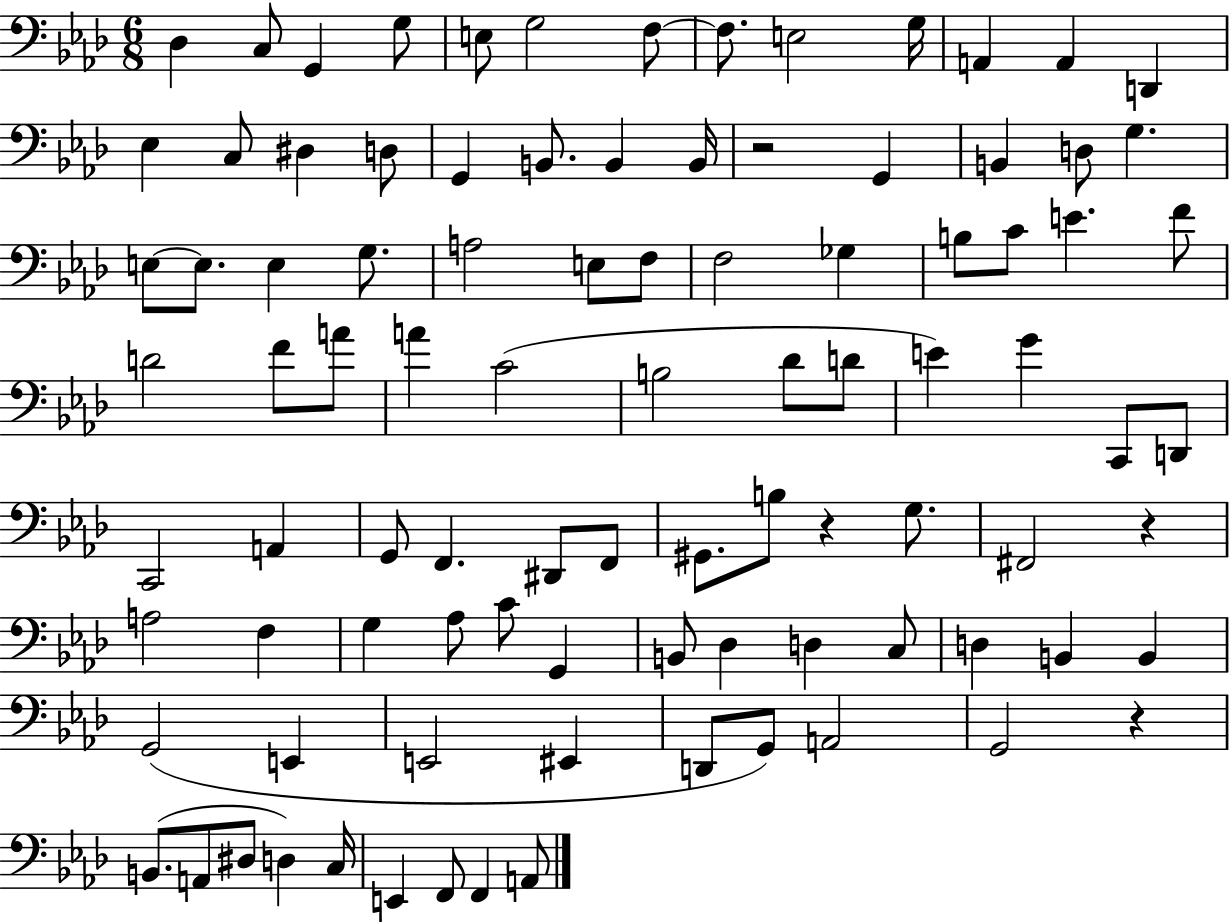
{
  \clef bass
  \numericTimeSignature
  \time 6/8
  \key aes \major
  des4 c8 g,4 g8 | e8 g2 f8~ | f8. e2 g16 | a,4 a,4 d,4 | \break ees4 c8 dis4 d8 | g,4 b,8. b,4 b,16 | r2 g,4 | b,4 d8 g4. | \break e8~ e8. e4 g8. | a2 e8 f8 | f2 ges4 | b8 c'8 e'4. f'8 | \break d'2 f'8 a'8 | a'4 c'2( | b2 des'8 d'8 | e'4) g'4 c,8 d,8 | \break c,2 a,4 | g,8 f,4. dis,8 f,8 | gis,8. b8 r4 g8. | fis,2 r4 | \break a2 f4 | g4 aes8 c'8 g,4 | b,8 des4 d4 c8 | d4 b,4 b,4 | \break g,2( e,4 | e,2 eis,4 | d,8 g,8) a,2 | g,2 r4 | \break b,8.( a,8 dis8 d4) c16 | e,4 f,8 f,4 a,8 | \bar "|."
}